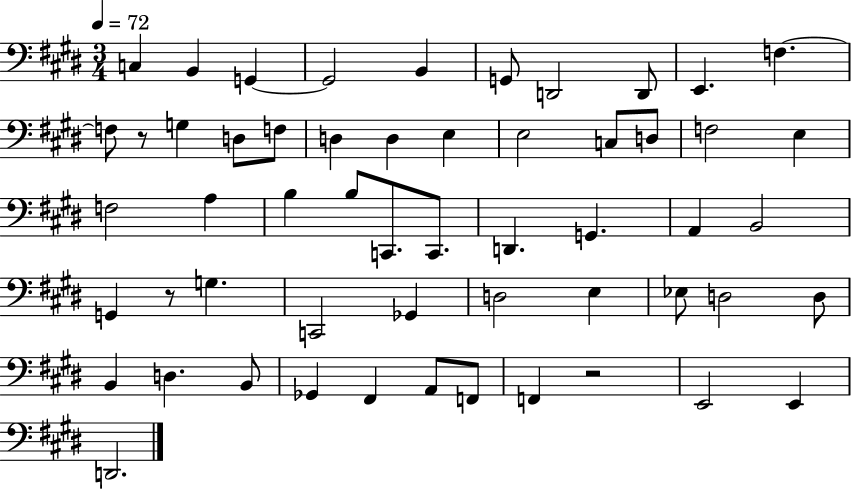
X:1
T:
M:3/4
L:1/8
Q:1/4=72
K:E clef=bass
=C,2 B,,2 =G,,2- | =G,,4 B,,2 | =G,, =D,,4 =D,, | E,,3 =F,3- |
=F, z =G,2 =D, =F, | =D,2 =D,2 E,2 | E,4 =C, =D, | =F,4 E,2 |
=F,4 A,2 | B,2 B, =C,,3/2 =C,,3/2 | =D,,3 =G,,3 | A,,2 B,,4 |
=G,,2 z =G,3 | =C,,4 _G,,2 | =D,4 E,2 | _E, =D,4 =D, |
B,,2 =D,3 B,, | _G,,2 F,,2 A,, =F,, | =F,,2 z4 | E,,4 E,,2 |
=D,,6 |]